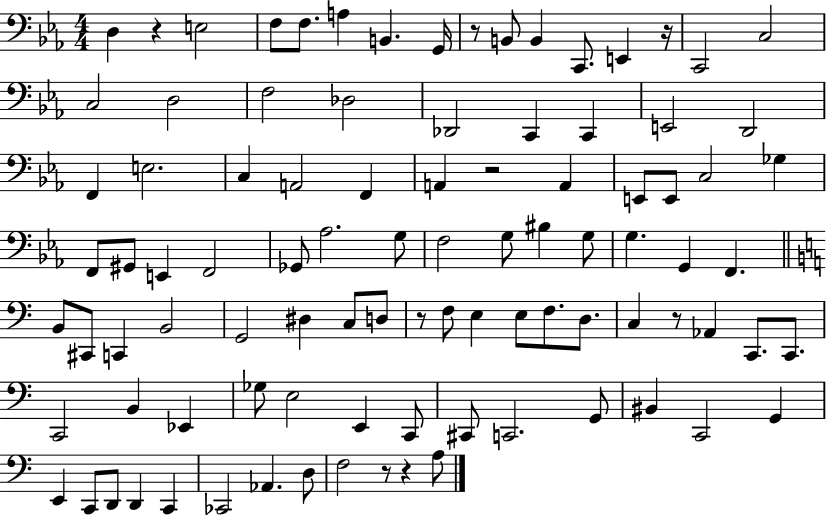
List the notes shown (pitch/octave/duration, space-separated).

D3/q R/q E3/h F3/e F3/e. A3/q B2/q. G2/s R/e B2/e B2/q C2/e. E2/q R/s C2/h C3/h C3/h D3/h F3/h Db3/h Db2/h C2/q C2/q E2/h D2/h F2/q E3/h. C3/q A2/h F2/q A2/q R/h A2/q E2/e E2/e C3/h Gb3/q F2/e G#2/e E2/q F2/h Gb2/e Ab3/h. G3/e F3/h G3/e B#3/q G3/e G3/q. G2/q F2/q. B2/e C#2/e C2/q B2/h G2/h D#3/q C3/e D3/e R/e F3/e E3/q E3/e F3/e. D3/e. C3/q R/e Ab2/q C2/e. C2/e. C2/h B2/q Eb2/q Gb3/e E3/h E2/q C2/e C#2/e C2/h. G2/e B#2/q C2/h G2/q E2/q C2/e D2/e D2/q C2/q Cb2/h Ab2/q. D3/e F3/h R/e R/q A3/e